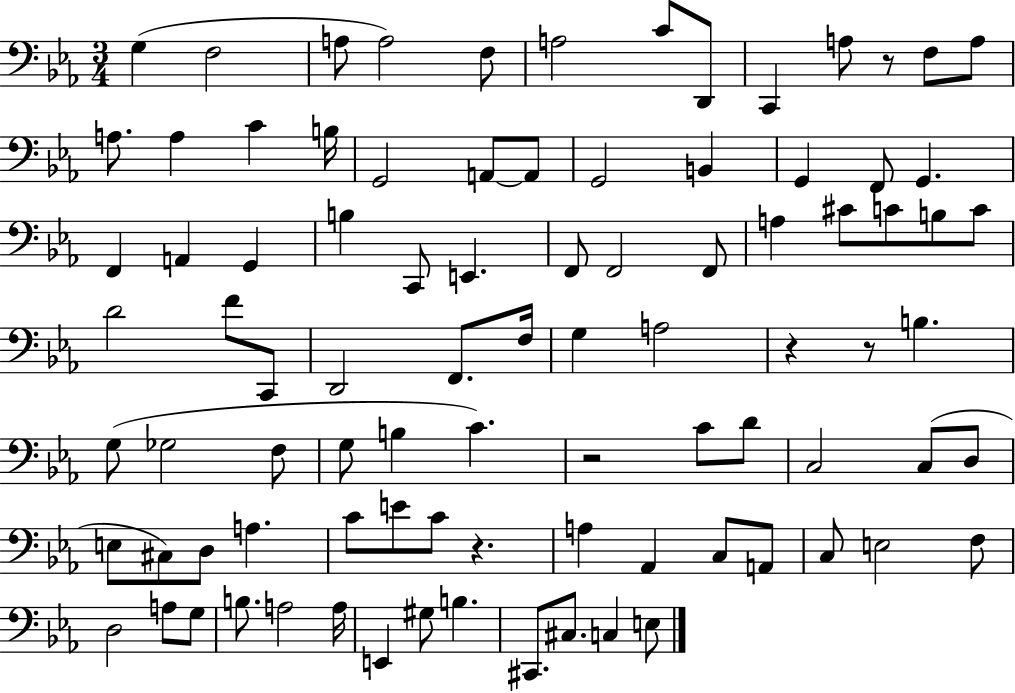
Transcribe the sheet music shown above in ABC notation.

X:1
T:
M:3/4
L:1/8
K:Eb clef=bass
(G,2 F,4 | =A, =A,4) F, | =A,4 C D,, | C,,2 =A, z F, =A, |
=A,3/2 =A,2 C2 =B,/2 | G,,4 =A,,- =A,, | G,,4 =B,,2 | G,,2 F,, G,,3 |
F,,2 =A,,2 G,,2 | =B,2 C,, =E,,3 | F,, F,,4 F,, | =A,2 ^C =C =B, =C |
D4 F C,, | D,,4 F,,3/2 F,/2 | G,2 =A,4 | z2 z =B,3 |
(G, _G,4 F, | G, =B,2 C3) | z4 C D | C,4 (C, D, |
=E, ^C,) D, =A,3 | C =E C z3 | =A,2 _A,,2 C, =A,, | C, =E,4 F, |
D,4 =A, G, | =B,3/2 =A,4 =A,/2 | =E,,2 ^G, =B,3 | ^C,,3/2 ^C,3/2 =C,2 =E, |]